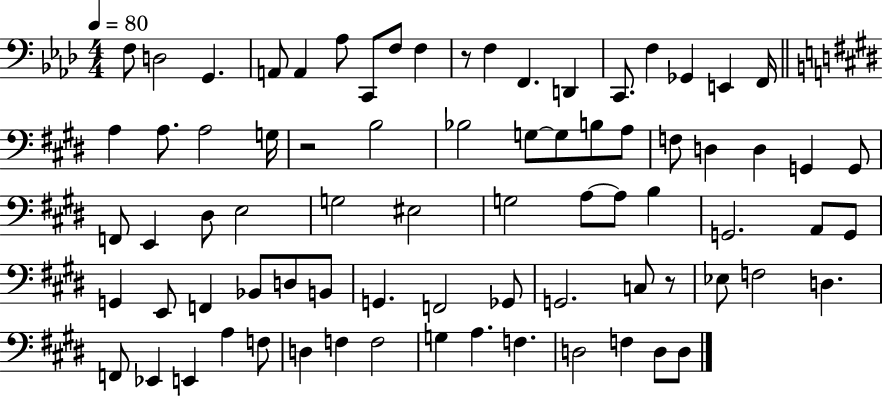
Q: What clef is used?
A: bass